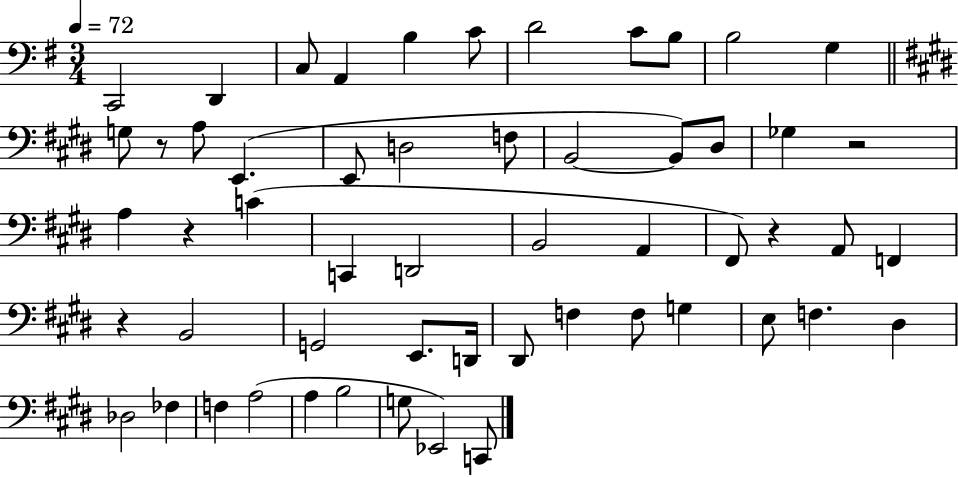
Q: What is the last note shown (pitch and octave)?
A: C2